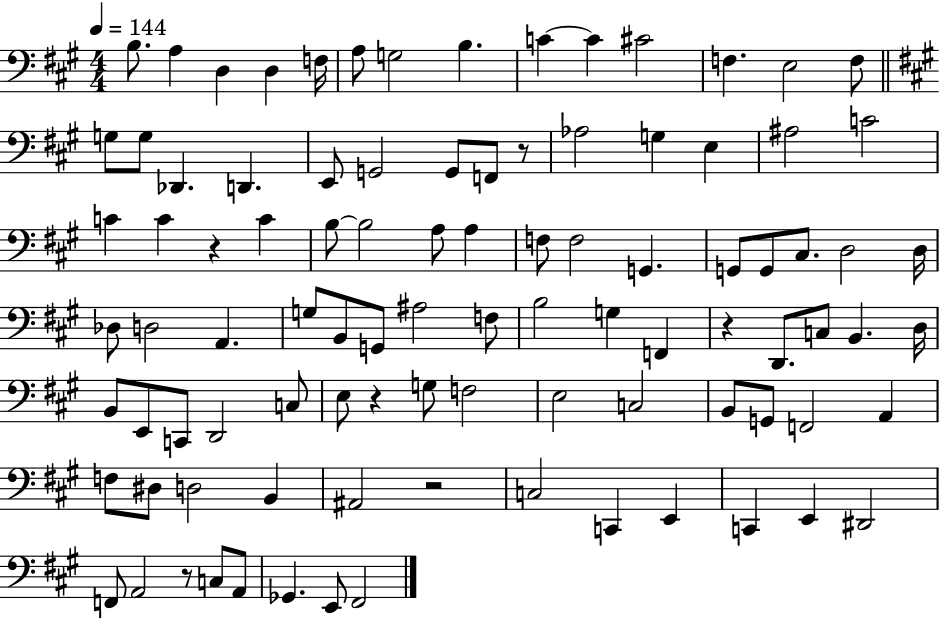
{
  \clef bass
  \numericTimeSignature
  \time 4/4
  \key a \major
  \tempo 4 = 144
  b8. a4 d4 d4 f16 | a8 g2 b4. | c'4~ c'4 cis'2 | f4. e2 f8 | \break \bar "||" \break \key a \major g8 g8 des,4. d,4. | e,8 g,2 g,8 f,8 r8 | aes2 g4 e4 | ais2 c'2 | \break c'4 c'4 r4 c'4 | b8~ b2 a8 a4 | f8 f2 g,4. | g,8 g,8 cis8. d2 d16 | \break des8 d2 a,4. | g8 b,8 g,8 ais2 f8 | b2 g4 f,4 | r4 d,8. c8 b,4. d16 | \break b,8 e,8 c,8 d,2 c8 | e8 r4 g8 f2 | e2 c2 | b,8 g,8 f,2 a,4 | \break f8 dis8 d2 b,4 | ais,2 r2 | c2 c,4 e,4 | c,4 e,4 dis,2 | \break f,8 a,2 r8 c8 a,8 | ges,4. e,8 fis,2 | \bar "|."
}